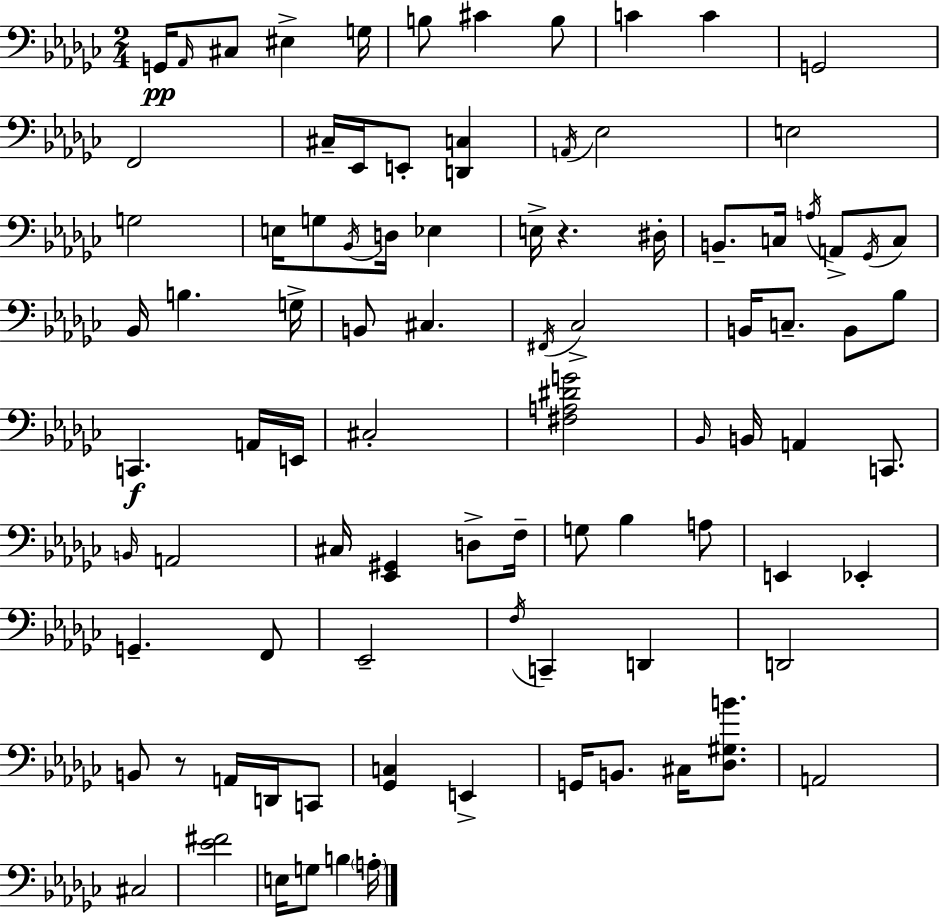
G2/s {Ab2/s} C#3/e E#3/q G3/s B3/e C#4/q B3/e C4/q C4/q G2/h F2/h C#3/s Eb2/s E2/e [D2,C3]/q {A2/s} Eb3/h E3/h G3/h E3/s G3/e {Bb2/s} D3/s Eb3/q E3/s R/q. D#3/s B2/e. C3/s {A3/s} A2/e {Gb2/s} C3/e Bb2/s B3/q. G3/s B2/e C#3/q. {F#2/s} Cb3/h B2/s C3/e. B2/e Bb3/e C2/q. A2/s E2/s C#3/h [F#3,A3,D#4,G4]/h {Bb2/s} B2/s A2/q C2/e. {B2/s} A2/h C#3/s [Eb2,G#2]/q D3/e F3/s G3/e Bb3/q A3/e E2/q Eb2/q G2/q. F2/e Eb2/h {F3/s} C2/q D2/q D2/h B2/e R/e A2/s D2/s C2/e [Gb2,C3]/q E2/q G2/s B2/e. C#3/s [Db3,G#3,B4]/e. A2/h C#3/h [Eb4,F#4]/h E3/s G3/e B3/q A3/s